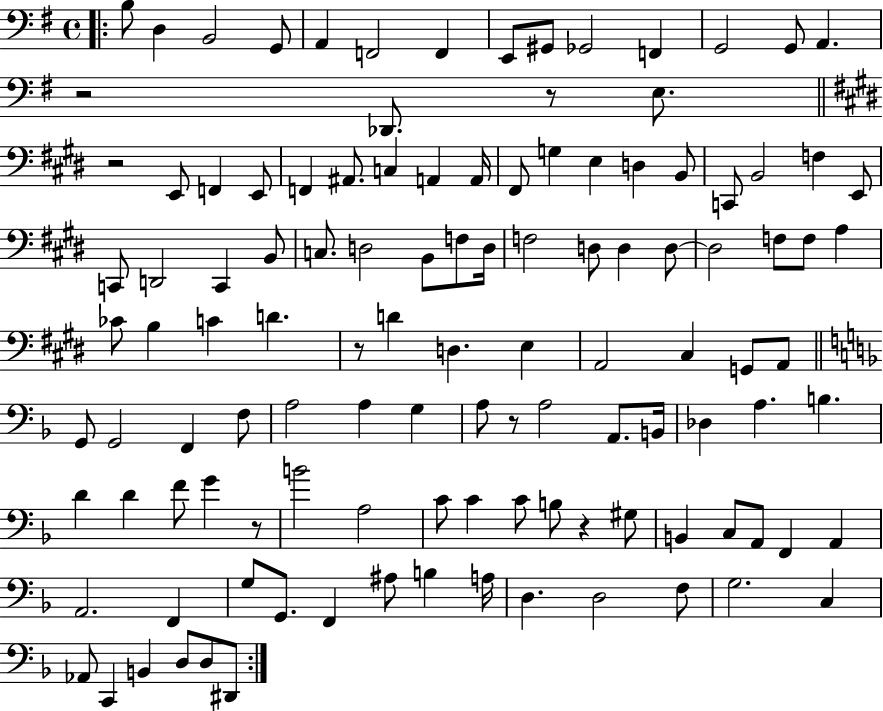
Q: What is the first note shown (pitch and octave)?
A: B3